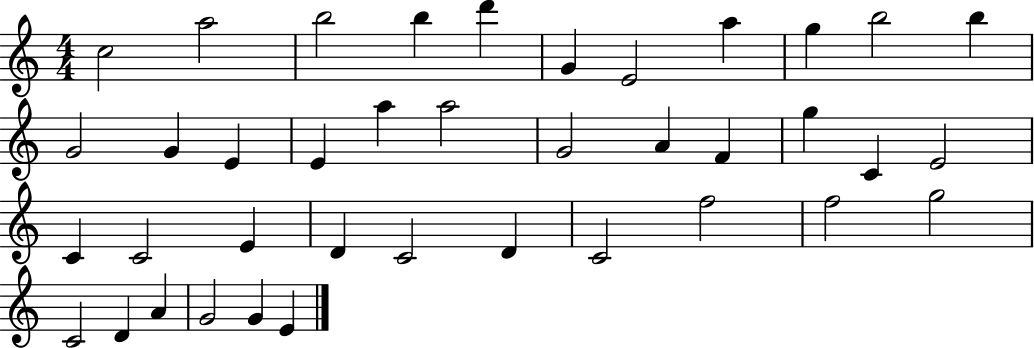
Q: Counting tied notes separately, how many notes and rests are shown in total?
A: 39